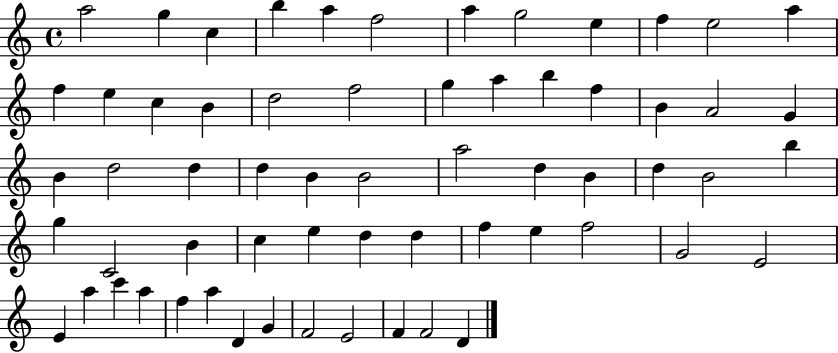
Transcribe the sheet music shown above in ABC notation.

X:1
T:
M:C
L:1/8
K:C
a4 g2 c2 | b2 a2 f4 | a2 g4 e2 | f2 e4 a2 |
f2 e2 c2 B2 | d4 f4 | g2 a2 b2 f2 | B2 A4 G2 |
B2 d4 d2 | d2 B2 B4 | a4 d2 B2 | d2 B4 b2 |
g2 C4 B2 | c2 e2 d2 d2 | f2 e2 f4 | G4 E4 |
E2 a2 c'2 a2 | f2 a2 D2 G2 | F4 E4 | F2 F4 D2 |]